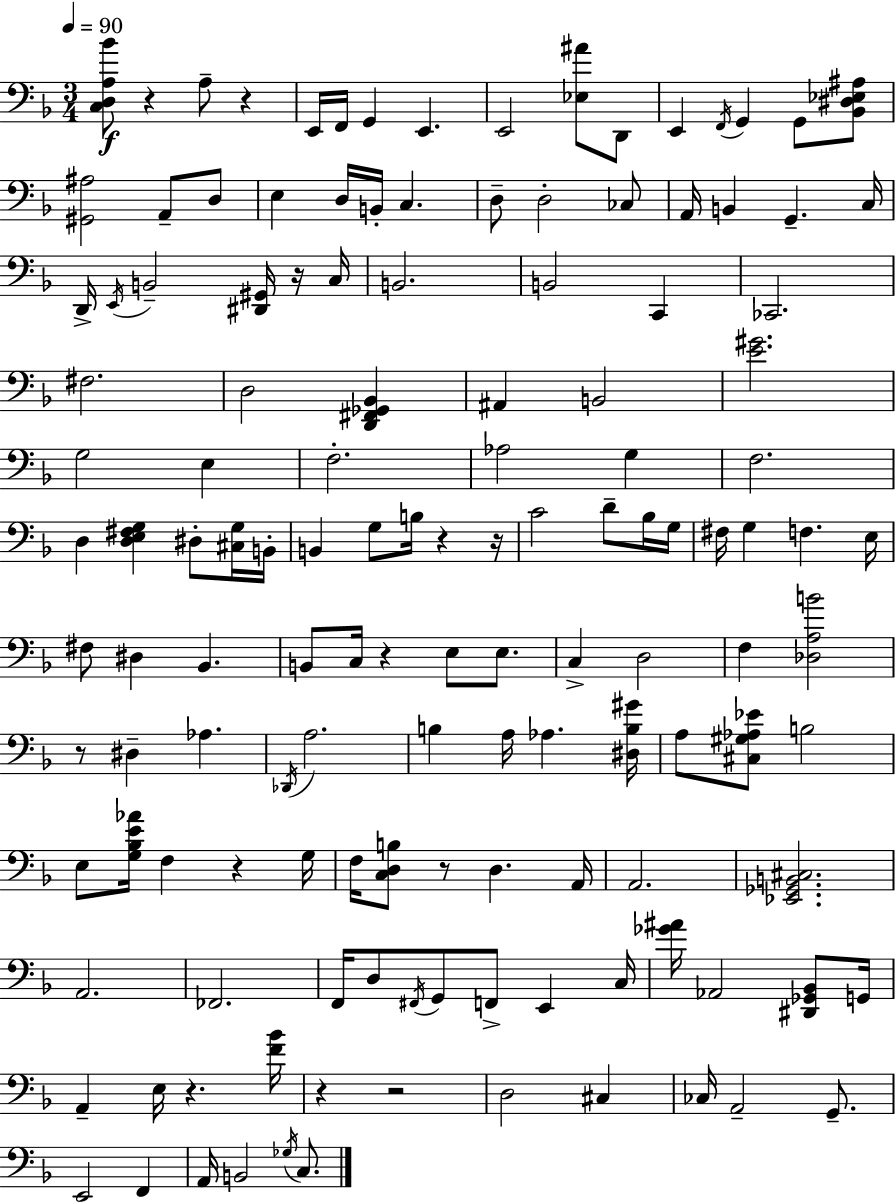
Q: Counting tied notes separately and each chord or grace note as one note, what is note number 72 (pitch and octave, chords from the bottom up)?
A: E3